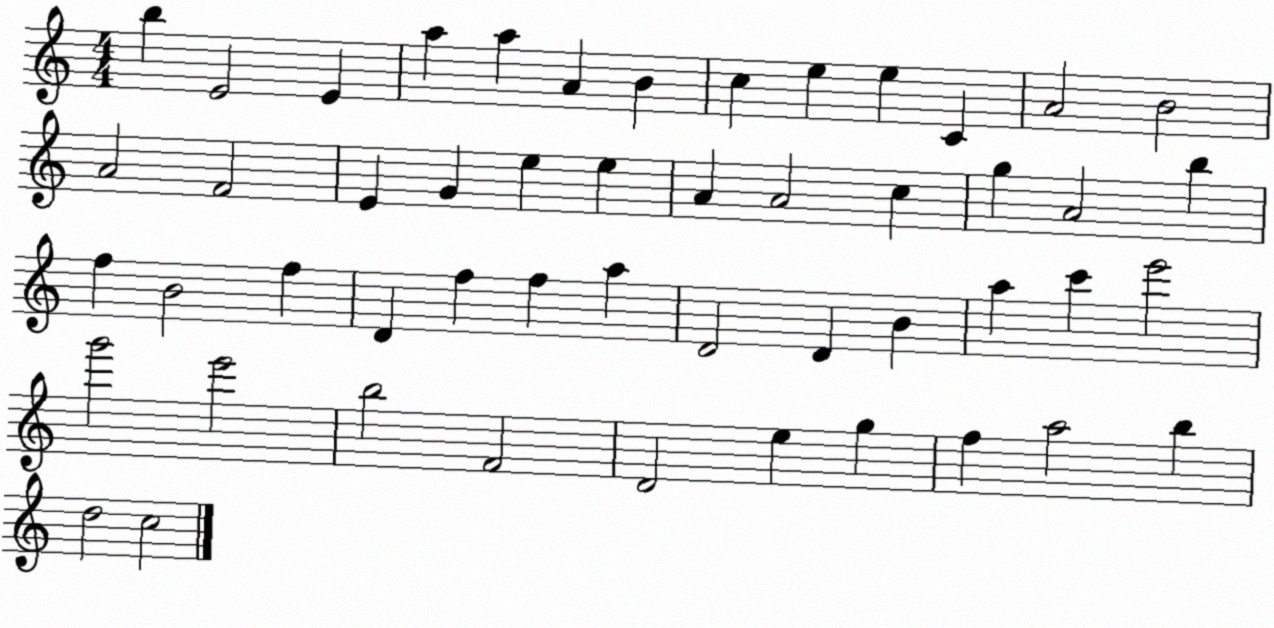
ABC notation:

X:1
T:
M:4/4
L:1/8
K:C
b2 E4 E2 | a2 a2 A2 B2 | c2 e2 e2 C2 | A4 B4 |
A4 F4 | E2 G2 e2 e2 | A2 A4 c2 | g2 A4 b2 |
f2 B4 f2 | D2 f2 f2 a2 | D4 D2 B2 | a2 c'2 e'4 |
g'4 e'4 | b4 F4 | D4 e2 g2 | f2 a4 b2 |
d4 c4 |]